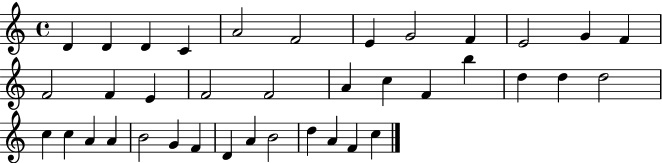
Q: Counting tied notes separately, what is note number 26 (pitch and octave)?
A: C5